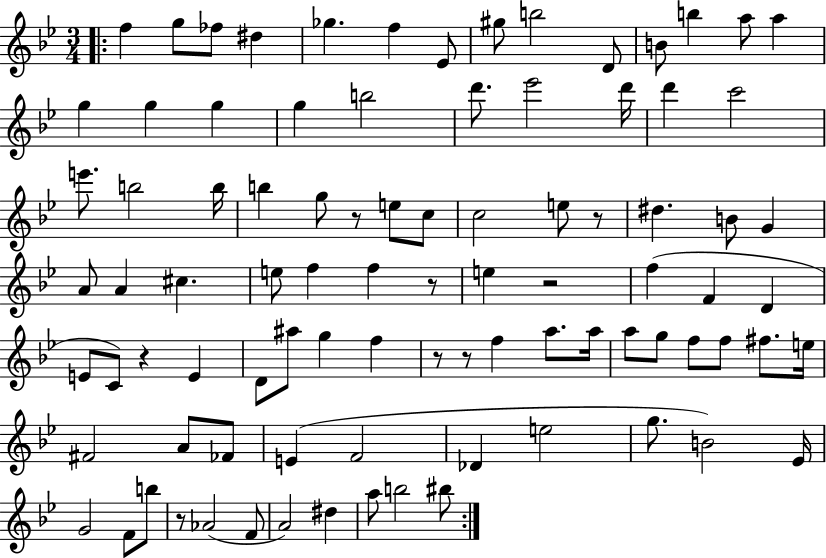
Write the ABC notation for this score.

X:1
T:
M:3/4
L:1/8
K:Bb
|: f2 g _f ^d2 | _g3 f2 E | ^g =b4 D | =B =b2 a a2 |
g2 g2 g2 | g2 =b4 | d'3/2 e'4 d'/2 | d'2 c'4 |
=e'3/2 =b4 =b/2 | =b2 g z =e c | c4 =e z | ^d3 =B G2 |
A A2 ^c3 | =e f2 f2 z | =e2 z4 | (f2 F2 D2 |
=E C) z2 =E2 | D ^a g2 f2 | z z f2 a3/2 a/2 | a g f f ^f3/2 =e/2 |
^F4 A _F | (=E2 F4 | _D2 =e4 | g3/2 =B4) E/2 |
G4 F =b | z (_A4 F | A4) ^d2 | a =b4 ^b :|